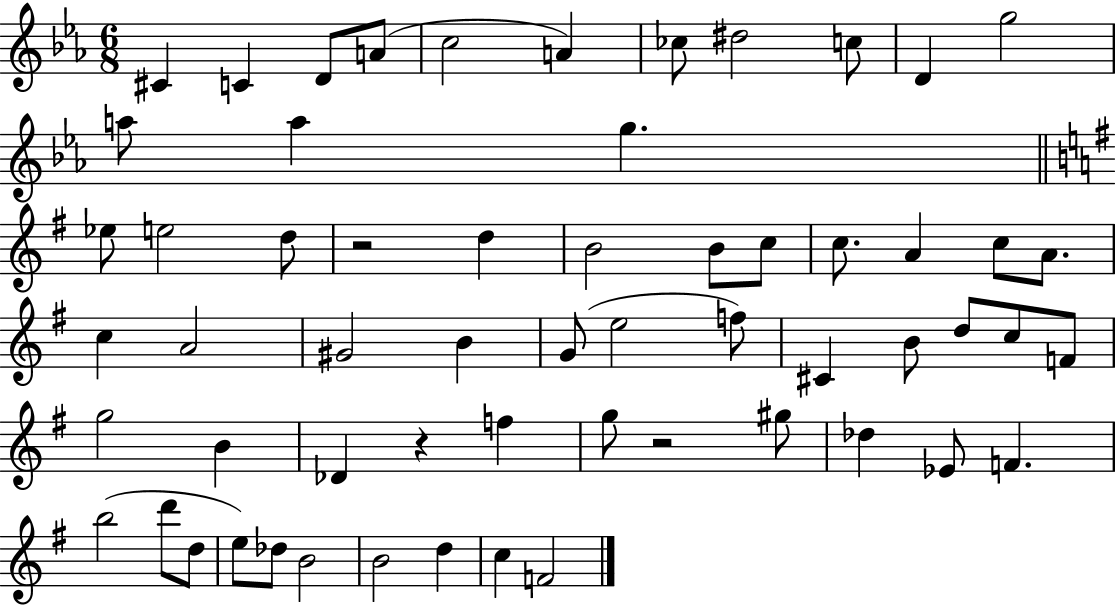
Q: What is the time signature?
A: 6/8